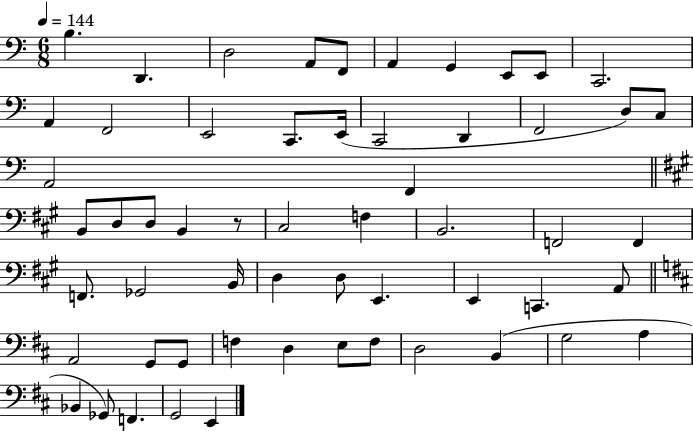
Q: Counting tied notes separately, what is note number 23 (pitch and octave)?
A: B2